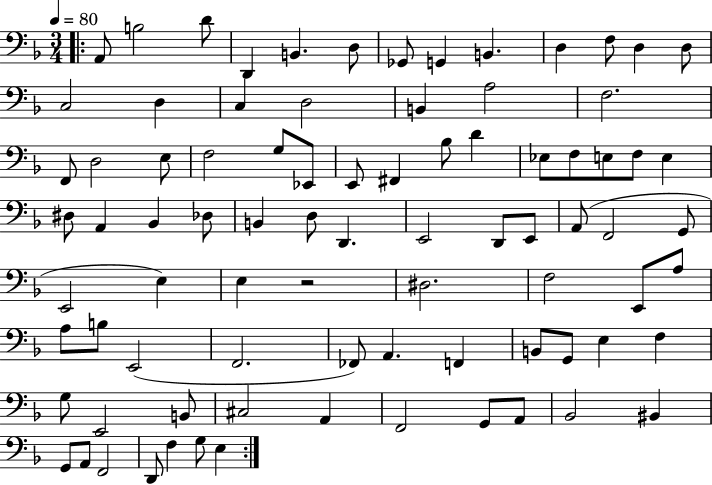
X:1
T:
M:3/4
L:1/8
Q:1/4=80
K:F clef=bass
|: A,, =B,4 D | D,,2 =B,,3 D, | _G,, =G,,2 =B,,3 | D,2 F, D,2 D, |
C,4 D,2 | C,2 D,4 | =B,,2 A,4 | F,6 |
F,, D,4 E, | F,4 G, _E,, | E,, ^F,,2 B, D2 | _E, F, =E, F, =E,2 |
^D, A,,2 B,,2 _D, | =B,,2 D, D,,3 | E,,4 D,, E,, | (A,, F,,4 G,, |
E,,4 E,2) | E,2 z4 | ^D,6 | F,4 E,, A, |
A, =B, (E,,4 | F,,6 | _F,,) A,,3 =F,,2 | =B,, G,, E,2 F,2 |
G, E,,4 =B,, | ^C,4 A,,2 | F,,4 G,, A,, | B,,4 ^B,,2 |
G,, A,, F,,4 | D,, F,2 G, E,2 :|